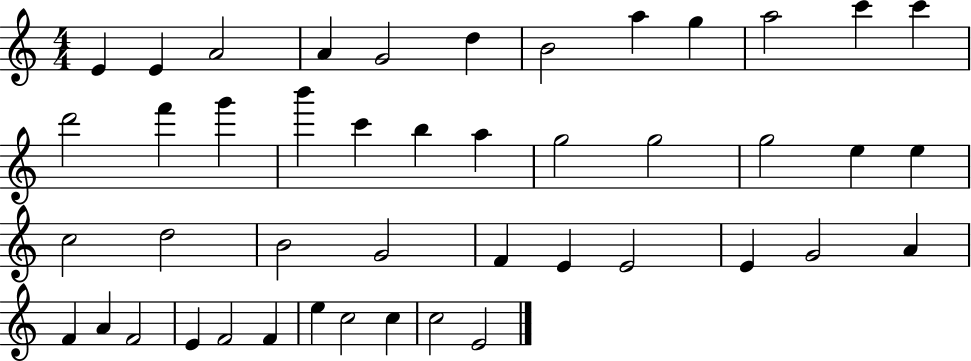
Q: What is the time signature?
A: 4/4